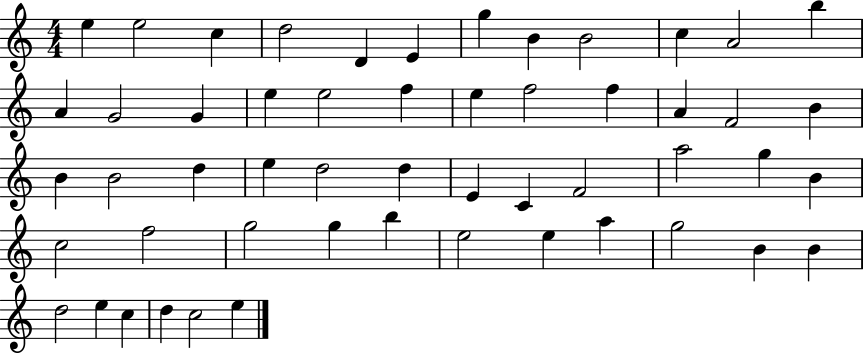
E5/q E5/h C5/q D5/h D4/q E4/q G5/q B4/q B4/h C5/q A4/h B5/q A4/q G4/h G4/q E5/q E5/h F5/q E5/q F5/h F5/q A4/q F4/h B4/q B4/q B4/h D5/q E5/q D5/h D5/q E4/q C4/q F4/h A5/h G5/q B4/q C5/h F5/h G5/h G5/q B5/q E5/h E5/q A5/q G5/h B4/q B4/q D5/h E5/q C5/q D5/q C5/h E5/q